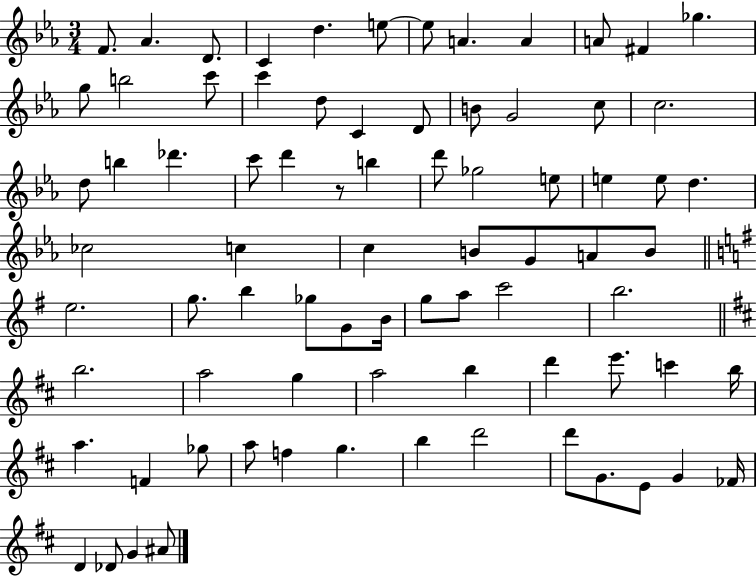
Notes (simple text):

F4/e. Ab4/q. D4/e. C4/q D5/q. E5/e E5/e A4/q. A4/q A4/e F#4/q Gb5/q. G5/e B5/h C6/e C6/q D5/e C4/q D4/e B4/e G4/h C5/e C5/h. D5/e B5/q Db6/q. C6/e D6/q R/e B5/q D6/e Gb5/h E5/e E5/q E5/e D5/q. Cb5/h C5/q C5/q B4/e G4/e A4/e B4/e E5/h. G5/e. B5/q Gb5/e G4/e B4/s G5/e A5/e C6/h B5/h. B5/h. A5/h G5/q A5/h B5/q D6/q E6/e. C6/q B5/s A5/q. F4/q Gb5/e A5/e F5/q G5/q. B5/q D6/h D6/e G4/e. E4/e G4/q Fb4/s D4/q Db4/e G4/q A#4/e